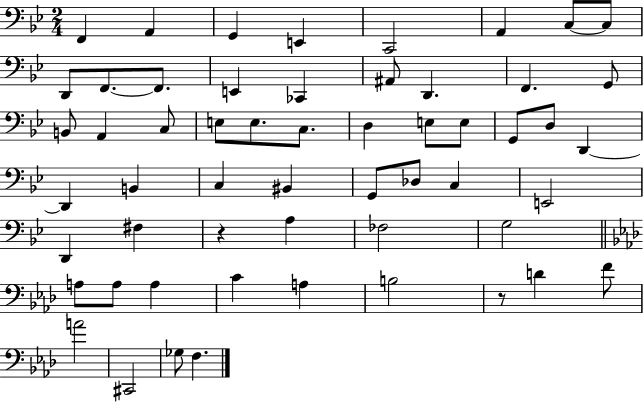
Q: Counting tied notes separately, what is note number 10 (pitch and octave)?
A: F2